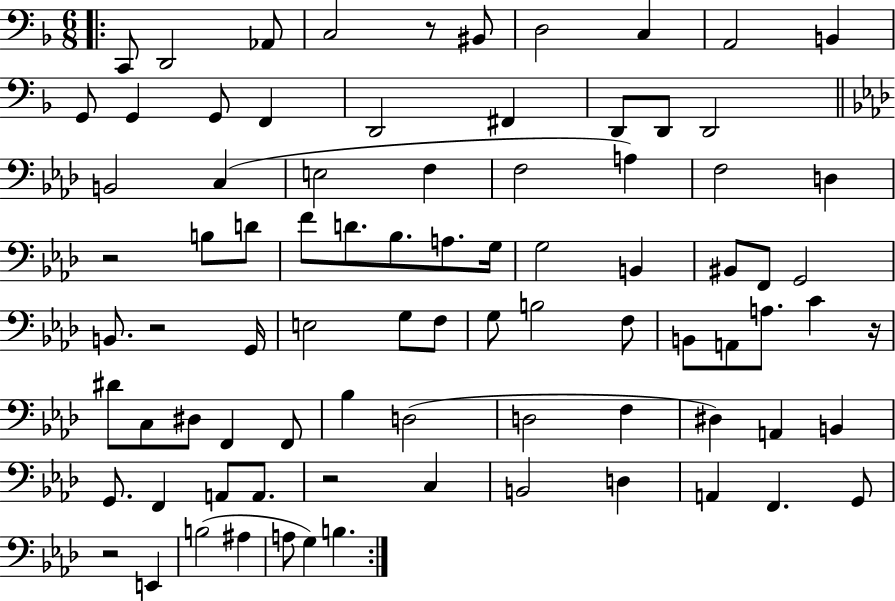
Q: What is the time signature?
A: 6/8